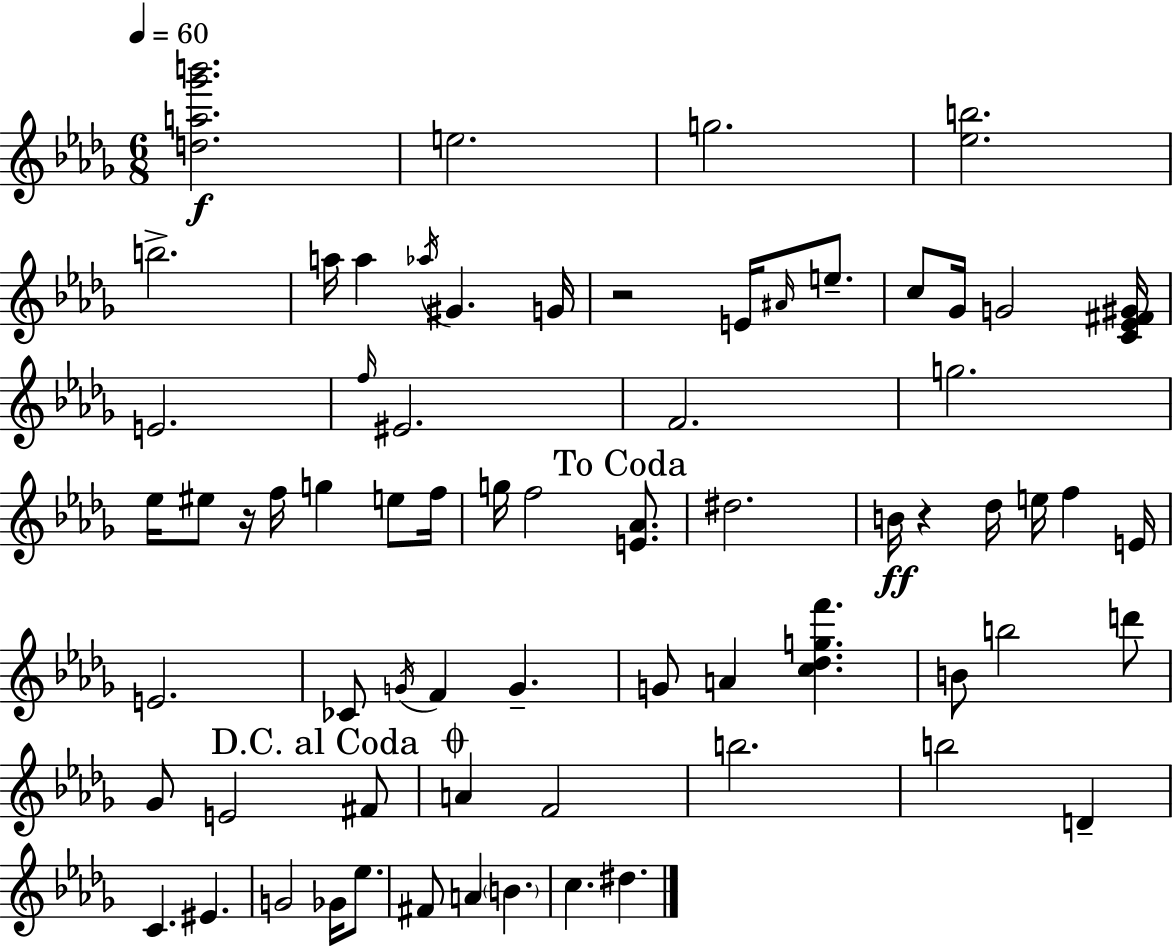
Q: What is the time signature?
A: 6/8